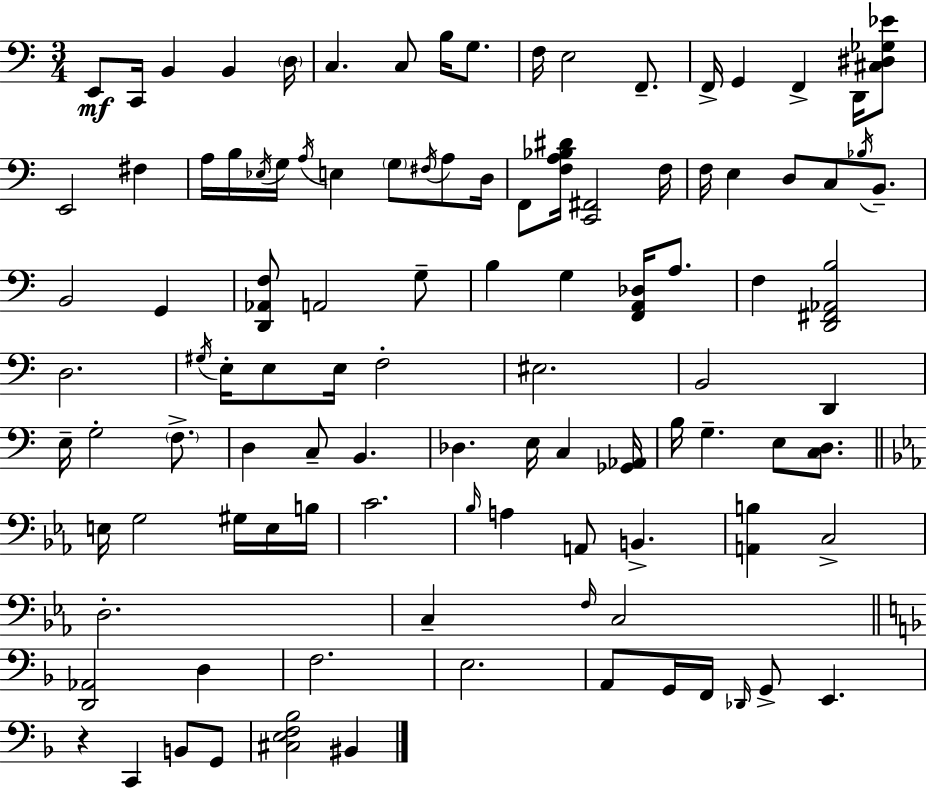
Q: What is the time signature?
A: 3/4